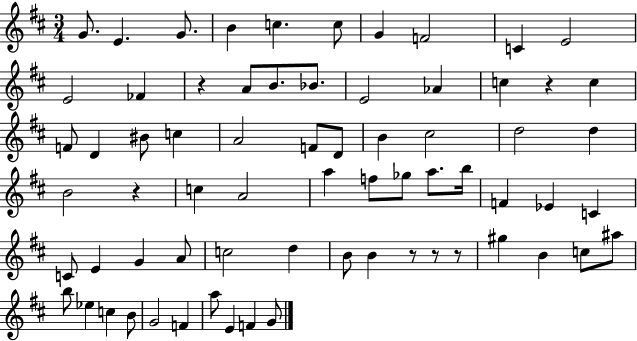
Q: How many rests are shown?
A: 6